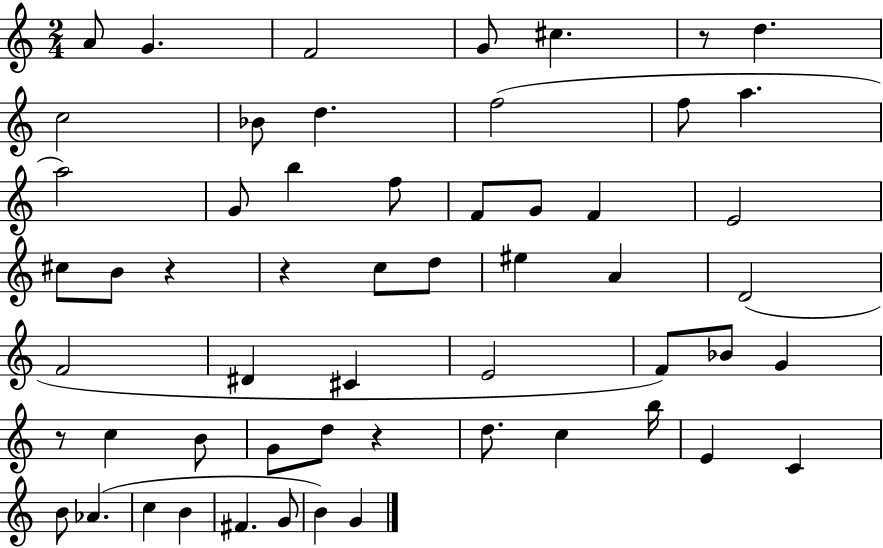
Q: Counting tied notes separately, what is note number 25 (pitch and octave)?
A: E#5